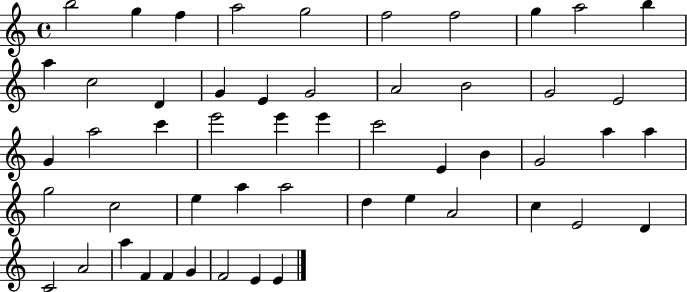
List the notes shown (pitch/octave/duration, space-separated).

B5/h G5/q F5/q A5/h G5/h F5/h F5/h G5/q A5/h B5/q A5/q C5/h D4/q G4/q E4/q G4/h A4/h B4/h G4/h E4/h G4/q A5/h C6/q E6/h E6/q E6/q C6/h E4/q B4/q G4/h A5/q A5/q G5/h C5/h E5/q A5/q A5/h D5/q E5/q A4/h C5/q E4/h D4/q C4/h A4/h A5/q F4/q F4/q G4/q F4/h E4/q E4/q